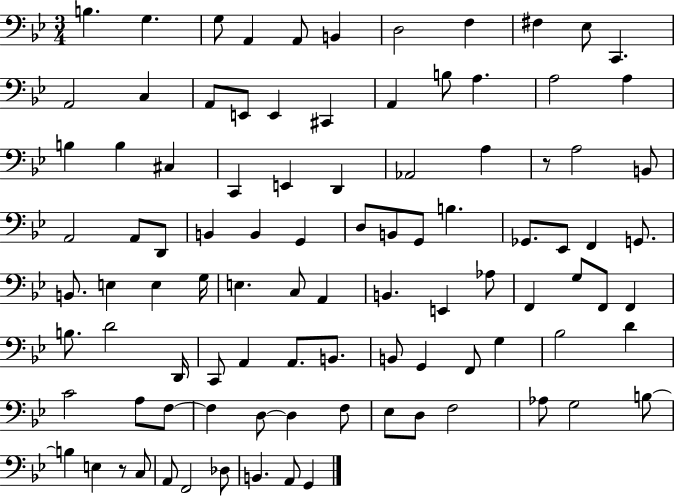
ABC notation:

X:1
T:
M:3/4
L:1/8
K:Bb clef=bass
=B,3 G,3 | G, A,,2 A,, =B,,2 | D,4 F,2 | ^F,2 E, C,,3 |
A,,4 C,2 | A,, =E,, =E,,2 ^C,,2 | A,,2 =B, A,3 | A,4 A,2 |
=B,2 =B,2 ^C,2 | C,,2 =E,,2 D,,2 | _A,,4 =A,2 | z A,4 =B,, |
A,,4 A,, D,, | =B,,2 =B,,2 G,,2 | D, =B,, G,, =B,3 | _G,,3/2 E,, F,,2 =G,,3/2 |
=B,,3/2 =E,2 =E,2 G,/2 | =E,3 C, A,,2 | =B,,3 =E,,2 _A, | F,,2 G, F,, F,,2 |
=B,3/2 D4 D,,/2 | C,, A,,2 A,,3/2 =B,,3/2 | =B,, G,,2 F,, G,2 | B,4 D2 |
C4 A, F,- | F,2 D,- D,2 F, | E, D, F,4 | _A, G,4 =B,- |
=B,2 =E,2 z C, | A,, F,,4 _D, | =B,,3 A,, G,,2 |]